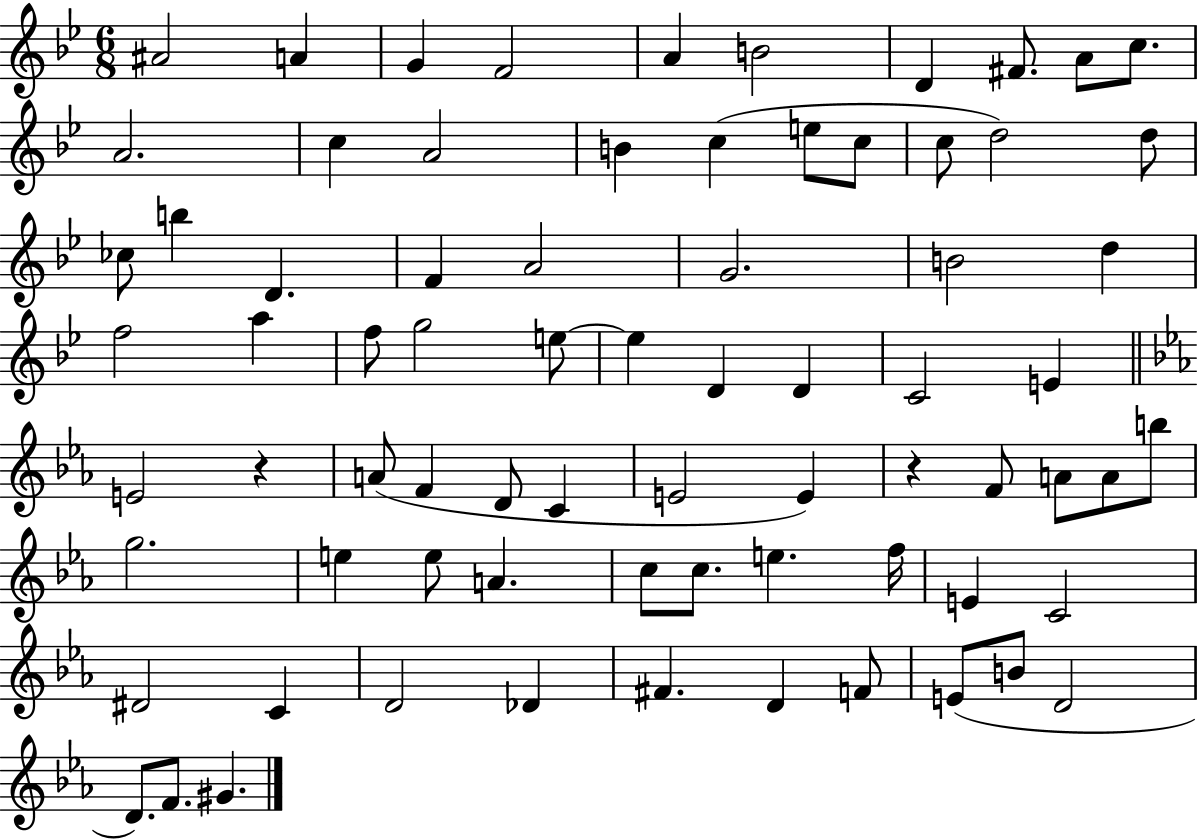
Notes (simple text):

A#4/h A4/q G4/q F4/h A4/q B4/h D4/q F#4/e. A4/e C5/e. A4/h. C5/q A4/h B4/q C5/q E5/e C5/e C5/e D5/h D5/e Cb5/e B5/q D4/q. F4/q A4/h G4/h. B4/h D5/q F5/h A5/q F5/e G5/h E5/e E5/q D4/q D4/q C4/h E4/q E4/h R/q A4/e F4/q D4/e C4/q E4/h E4/q R/q F4/e A4/e A4/e B5/e G5/h. E5/q E5/e A4/q. C5/e C5/e. E5/q. F5/s E4/q C4/h D#4/h C4/q D4/h Db4/q F#4/q. D4/q F4/e E4/e B4/e D4/h D4/e. F4/e. G#4/q.